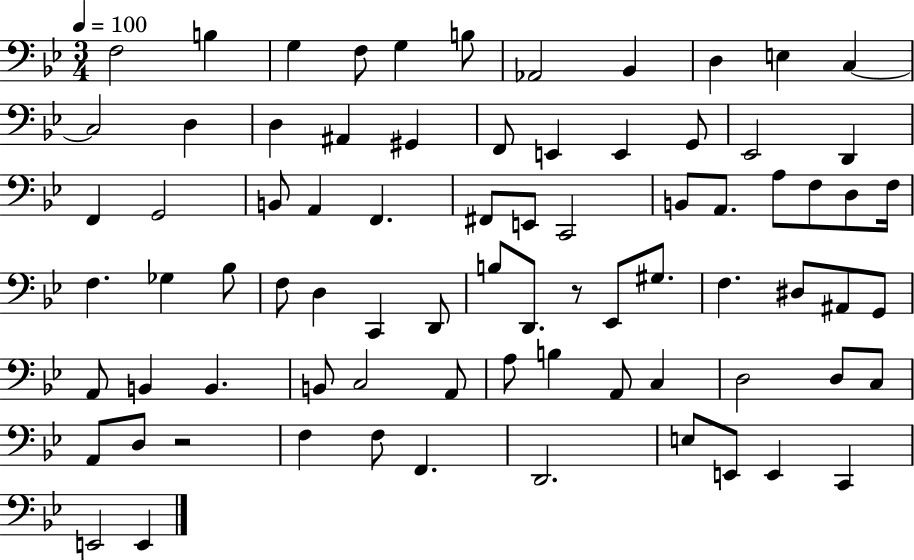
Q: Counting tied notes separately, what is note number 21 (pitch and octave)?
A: Eb2